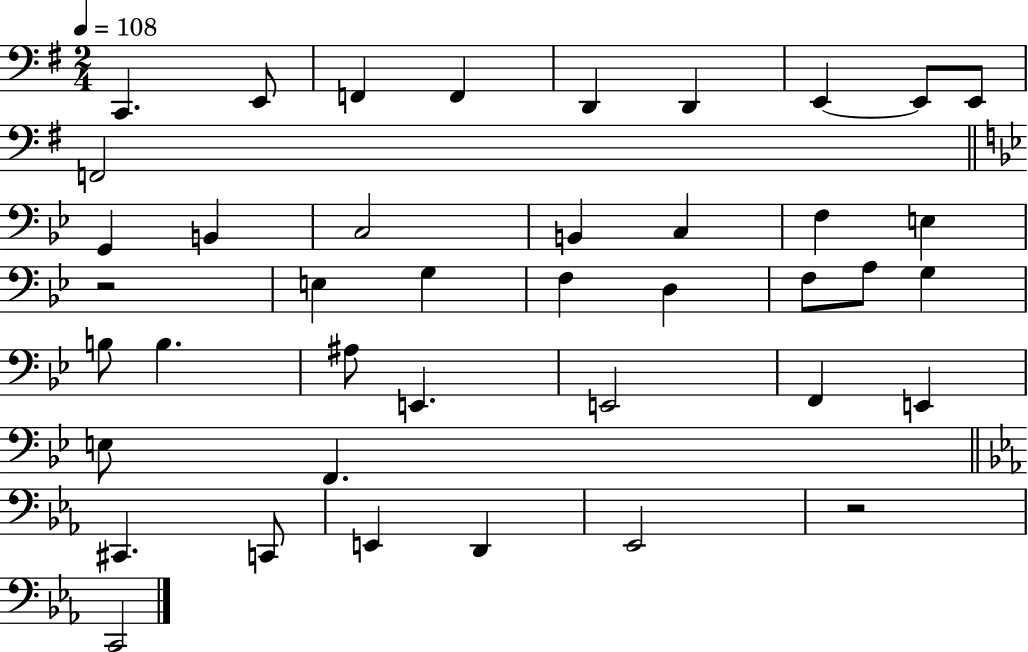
C2/q. E2/e F2/q F2/q D2/q D2/q E2/q E2/e E2/e F2/h G2/q B2/q C3/h B2/q C3/q F3/q E3/q R/h E3/q G3/q F3/q D3/q F3/e A3/e G3/q B3/e B3/q. A#3/e E2/q. E2/h F2/q E2/q E3/e F2/q. C#2/q. C2/e E2/q D2/q Eb2/h R/h C2/h